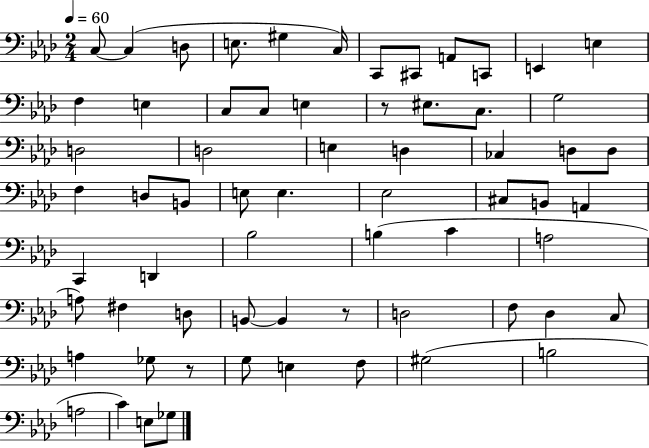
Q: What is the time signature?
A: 2/4